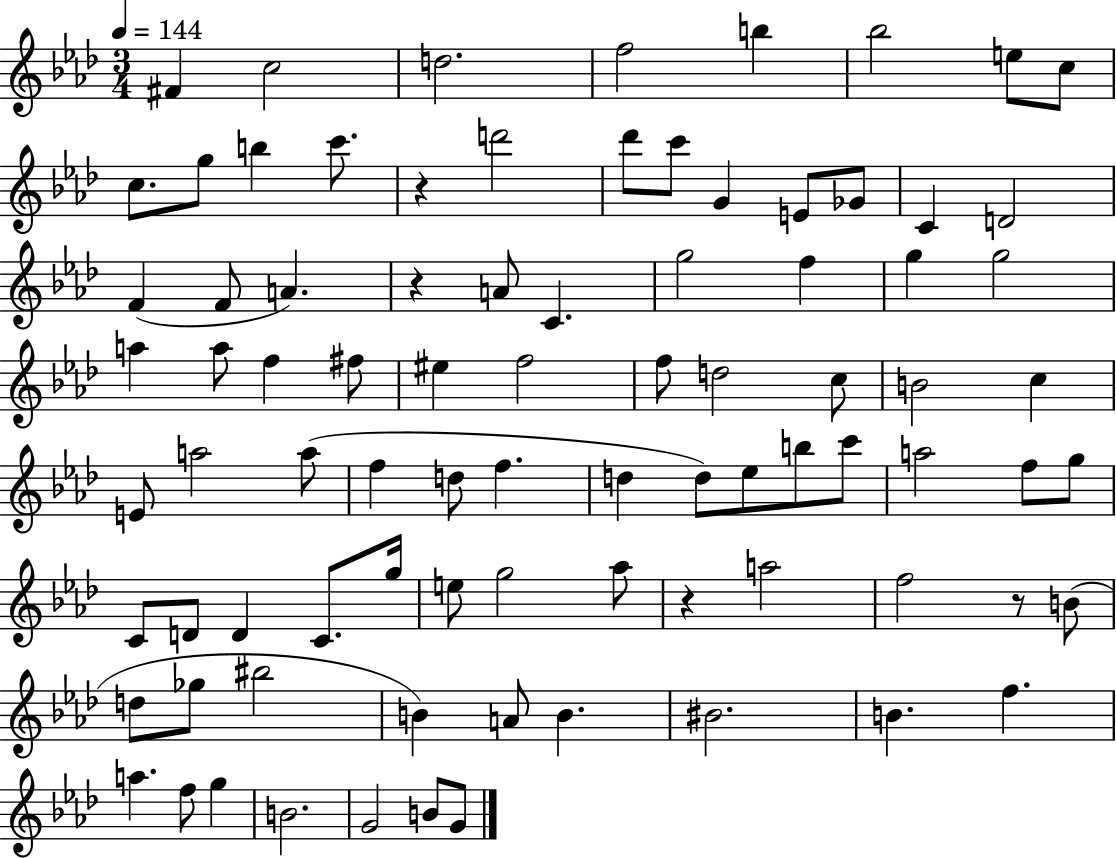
F#4/q C5/h D5/h. F5/h B5/q Bb5/h E5/e C5/e C5/e. G5/e B5/q C6/e. R/q D6/h Db6/e C6/e G4/q E4/e Gb4/e C4/q D4/h F4/q F4/e A4/q. R/q A4/e C4/q. G5/h F5/q G5/q G5/h A5/q A5/e F5/q F#5/e E#5/q F5/h F5/e D5/h C5/e B4/h C5/q E4/e A5/h A5/e F5/q D5/e F5/q. D5/q D5/e Eb5/e B5/e C6/e A5/h F5/e G5/e C4/e D4/e D4/q C4/e. G5/s E5/e G5/h Ab5/e R/q A5/h F5/h R/e B4/e D5/e Gb5/e B#5/h B4/q A4/e B4/q. B#4/h. B4/q. F5/q. A5/q. F5/e G5/q B4/h. G4/h B4/e G4/e